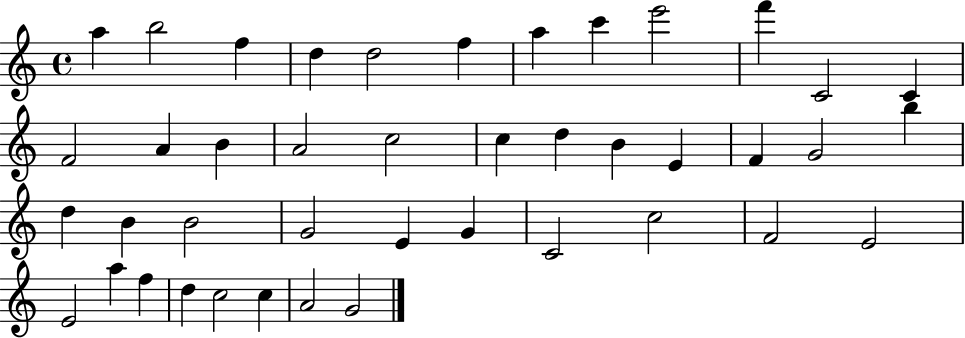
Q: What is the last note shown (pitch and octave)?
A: G4